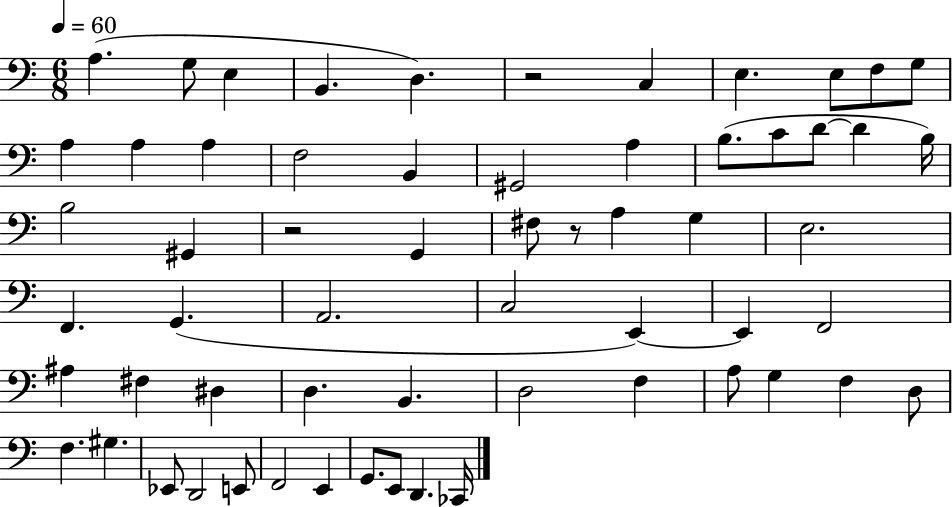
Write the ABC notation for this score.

X:1
T:
M:6/8
L:1/8
Q:1/4=60
K:C clef=bass
(A,3 G, E,2 | B,,3 D,3) | z4 C,2 | E,3 E, F, G, |
A,2 A,2 A,2 | F,4 B,,2 | ^G,,4 A,2 | (B,3/2 C D- D2 B,/2) |
B,4 ^G,,2 | z4 G,,2 | ^F, z A,2 G,2 | E,6 |
F,,3 (G,,3 | A,,6 | C,4 E,,2-) | E,,2 F,,4 |
^A,2 ^F,2 ^D,2 | D,3 B,,3 | D,4 F,2 | A, G,2 F,2 D, |
F,3 ^G,3 | _E,, D,,4 =E,, | F,,4 E,,2 | G,,3/2 E,, D,,3 _C,,/2 |]